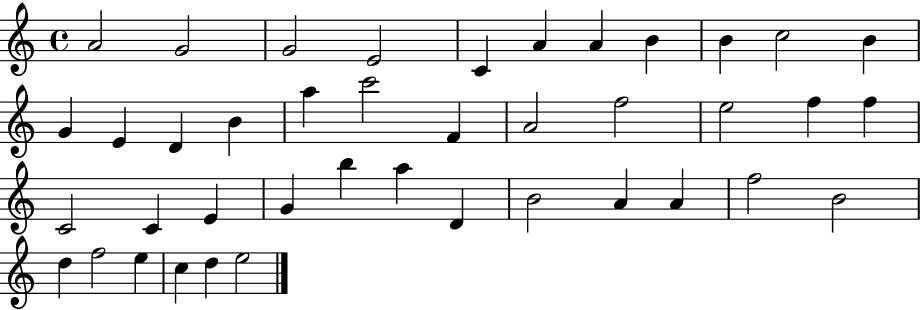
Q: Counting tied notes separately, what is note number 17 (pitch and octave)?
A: C6